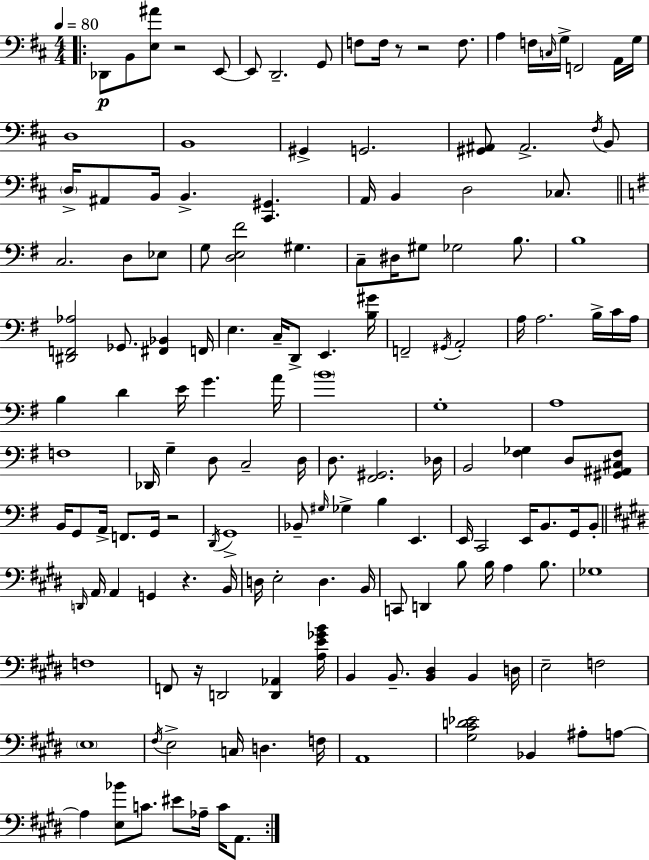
Db2/e B2/e [E3,A#4]/e R/h E2/e E2/e D2/h. G2/e F3/e F3/s R/e R/h F3/e. A3/q F3/s {C3/s} G3/s F2/h A2/s G3/s D3/w B2/w G#2/q G2/h. [G#2,A#2]/e A#2/h. {F#3/s} B2/e D3/s A#2/e B2/s B2/q. [C#2,G#2]/q. A2/s B2/q D3/h Cb3/e. C3/h. D3/e Eb3/e G3/e [D3,E3,F#4]/h G#3/q. C3/e D#3/s G#3/e Gb3/h B3/e. B3/w [D#2,F2,Ab3]/h Gb2/e. [F#2,Bb2]/q F2/s E3/q. C3/s D2/e E2/q. [B3,G#4]/s F2/h {G#2/s} A2/h A3/s A3/h. B3/s C4/s A3/s B3/q D4/q E4/s G4/q. A4/s B4/w G3/w A3/w F3/w Db2/s G3/q D3/e C3/h D3/s D3/e. [F#2,G#2]/h. Db3/s B2/h [F#3,Gb3]/q D3/e [G#2,A#2,C#3,F#3]/e B2/s G2/e A2/s F2/e. G2/s R/h {D2/s} G2/w Bb2/e {G#3/s} Gb3/q B3/q E2/q. E2/s C2/h E2/s B2/e. G2/s B2/e {D2/s} A2/s A2/q G2/q R/q. B2/s D3/s E3/h D3/q. B2/s C2/e D2/q B3/e B3/s A3/q B3/e. Gb3/w F3/w F2/e R/s D2/h [D2,Ab2]/q [A3,E4,Gb4,B4]/s B2/q B2/e. [B2,D#3]/q B2/q D3/s E3/h F3/h E3/w {F#3/s} E3/h C3/s D3/q. F3/s A2/w [G#3,C#4,D4,Eb4]/h Bb2/q A#3/e A3/e A3/q [E3,Bb4]/e C4/e. E#4/e Ab3/s C4/s A2/e.